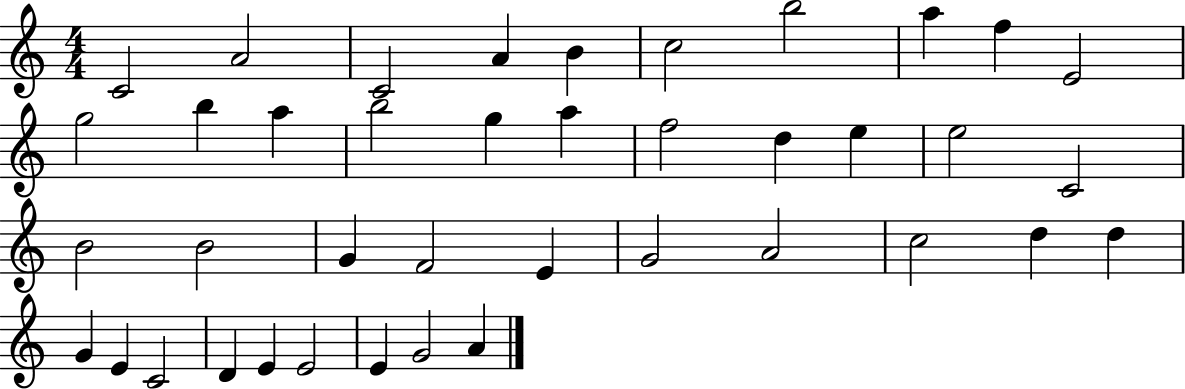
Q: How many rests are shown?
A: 0